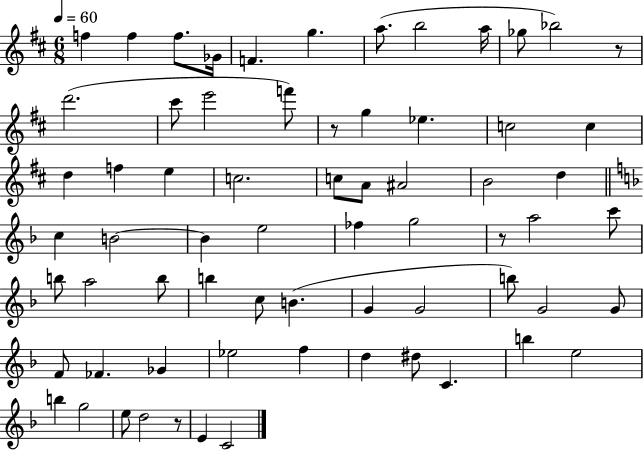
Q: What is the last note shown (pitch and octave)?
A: C4